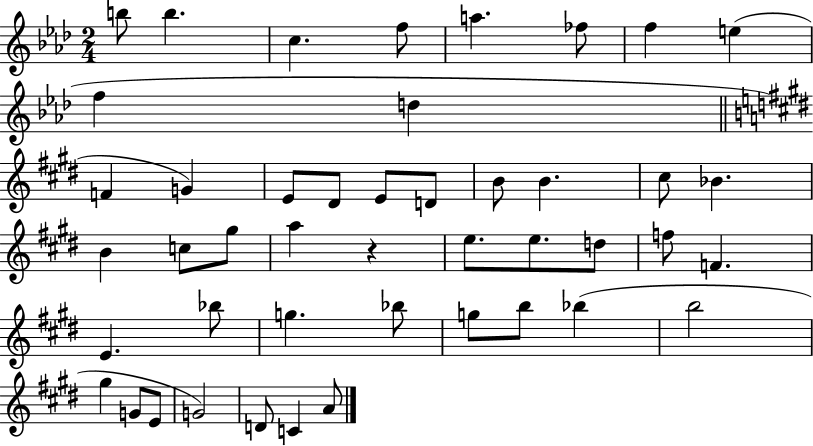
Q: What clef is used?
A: treble